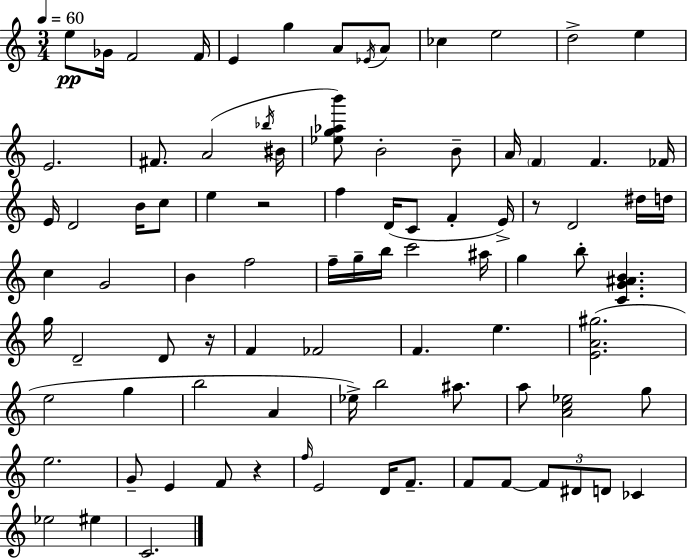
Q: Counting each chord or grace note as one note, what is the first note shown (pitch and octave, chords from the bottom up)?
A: E5